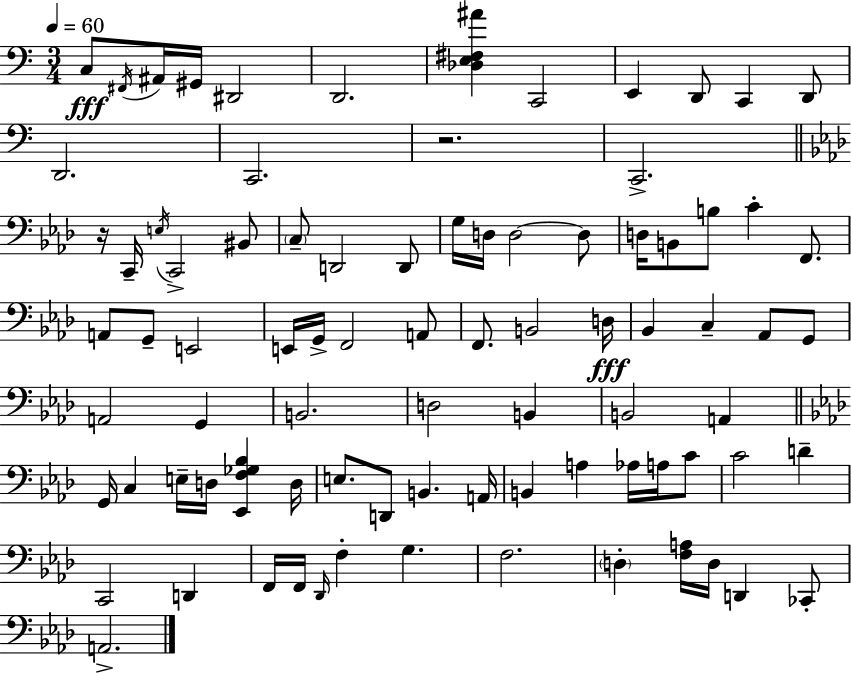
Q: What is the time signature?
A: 3/4